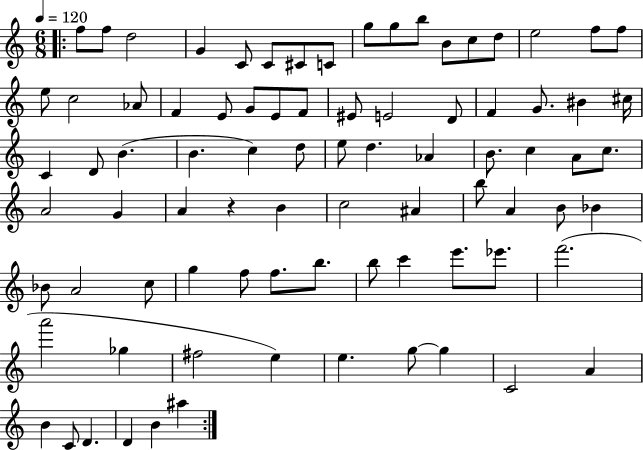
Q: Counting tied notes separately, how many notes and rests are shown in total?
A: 83